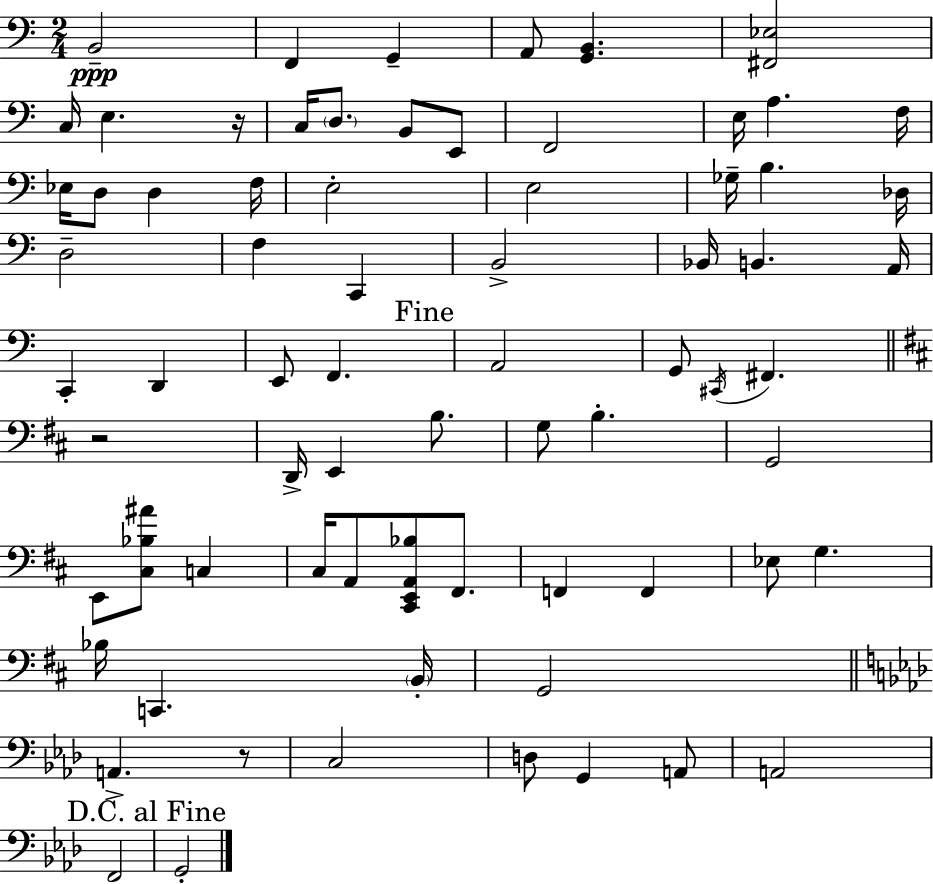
B2/h F2/q G2/q A2/e [G2,B2]/q. [F#2,Eb3]/h C3/s E3/q. R/s C3/s D3/e. B2/e E2/e F2/h E3/s A3/q. F3/s Eb3/s D3/e D3/q F3/s E3/h E3/h Gb3/s B3/q. Db3/s D3/h F3/q C2/q B2/h Bb2/s B2/q. A2/s C2/q D2/q E2/e F2/q. A2/h G2/e {C#2/s} F#2/q. R/h D2/s E2/q B3/e. G3/e B3/q. G2/h E2/e [C#3,Bb3,A#4]/e C3/q C#3/s A2/e [C#2,E2,A2,Bb3]/e F#2/e. F2/q F2/q Eb3/e G3/q. Bb3/s C2/q. B2/s G2/h A2/q. R/e C3/h D3/e G2/q A2/e A2/h F2/h G2/h